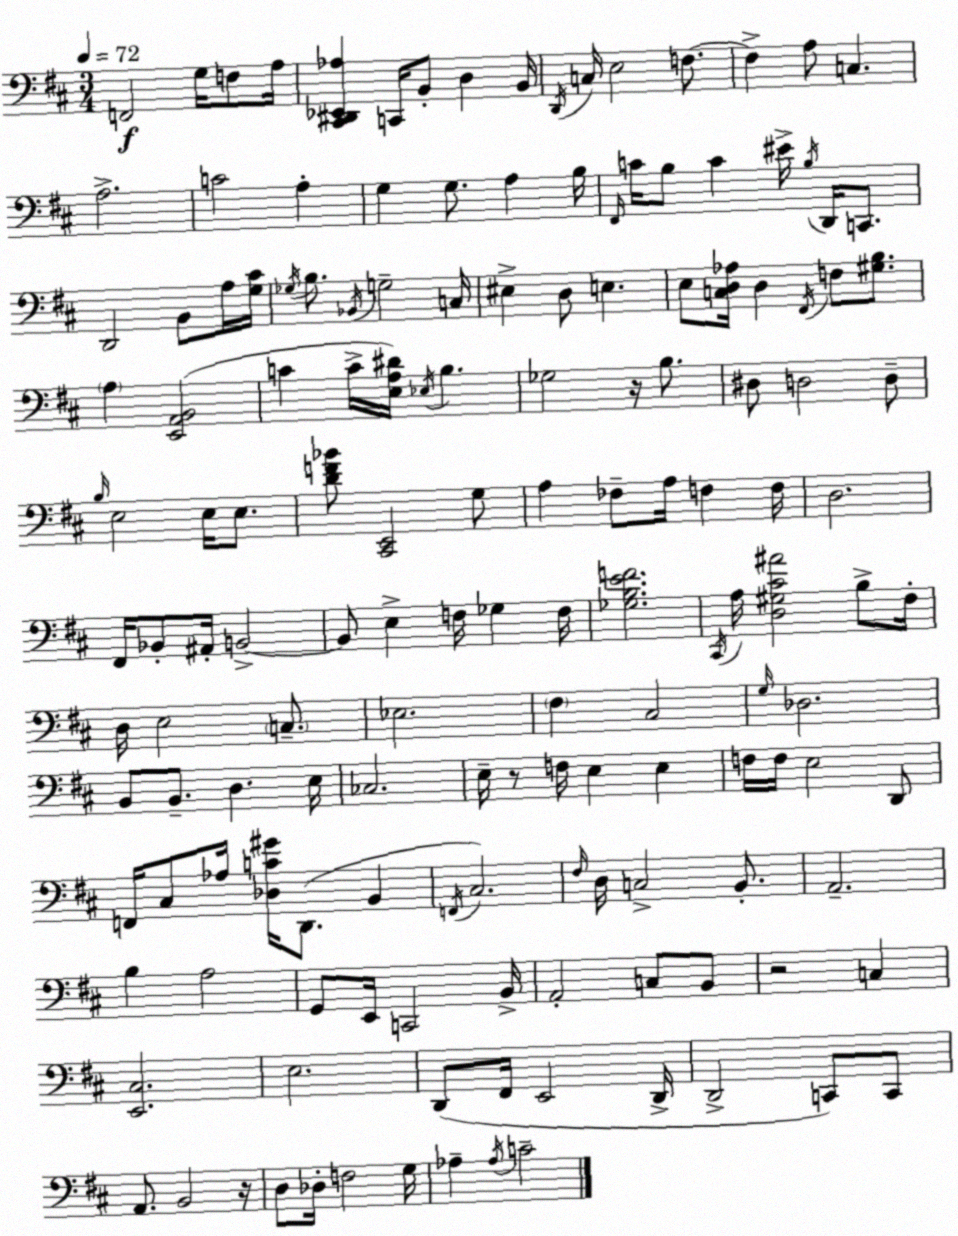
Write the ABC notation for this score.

X:1
T:
M:3/4
L:1/8
Q:1/4=72
K:D clef=bass
!f!=F,,4 G,/2 =F, A,/2 | [C,,^D,,_E,,_A,]2 =C,,/2 .B,, =D,2 B,,/2 | {/D,,/2} =C,/2 E,4 =F,3/2- | !accent!=F,2 A, =C,3 |
!accent!A,6 | =C4 .A,2 | G,2 G,3/2 A,2 B,/2 | {F,,/2} =C/2 B, =C2 !accent!^E/2 {/B,/2} D,,/2 =C,,3/2 |
D,,4 B,, A,/2 [G,C]/2 | {/_G,/2} B,3/2 {/_B,,/2} !tenuto!=G,4 =C,/2 | !accent!^E,2 D, =E,3 | E, [=C,D,_A,]/2 D,2 {/F,,/2} =F, [^G,B,]3/2 |
A,2 ([E,,A,,B,,]4 | =C2 !accent!=C/2 [E,A,^D]/2) {/_E,/2} B,3 | _G,4 z/2 B,3/2 | ^D, =D,4 !tenuto!=D, |
{B,/2} E,4 E,/2 E,3/2 | [D=F_B] [C,,E,,]4 G, | A,2 !tenuto!_F, A,/2 =F,2 =F,/2 | D,6 |
F,,/2 ._B,, .^A,,/2 !accent!=B,,4- | B,, !accent!E,2 =F,/2 _G,2 =F,/2 | [_G,B,E=F]6 | {/C,,/2} A,/2 [D,^G,C^A]4 !accent!B, .F,/2 |
D,/2 E,4 !tenuto!=C,3/2 | _E,6 | F,2 C,4 | {G,/2} _D,6 |
B,, !tenuto!B,,3/2 D,3 E,/2 | _C,6 | !tenuto!E,/2 z =F,/2 E,2 E,2 | =F,/2 =F,/2 E,4 D,, |
=F,,/2 C, _A,/2 [_D,=C^G]/2 (=D,,3/2 B,,2 | {/=F,,/2} C,6) | {F,/2} D,/2 !accent!=C,4 .B,,3/2 | !tenuto!A,,6 |
B,2 A,4 | G,, E,,/2 =C,,4 !accent!B,,/2 | .A,,4 =C, B,, | z4 =C,2 |
[E,,C,]6 | E,6 | (D,, F,,/2 E,,4 !accent!D,,/2 | !accent!D,,4 =C,,) =C,, |
A,,3/2 B,,4 z/2 | D, ._D,/2 =F,4 G,/2 | !tenuto!_A,2 {/_A,/2} !tenuto!=C4 |]